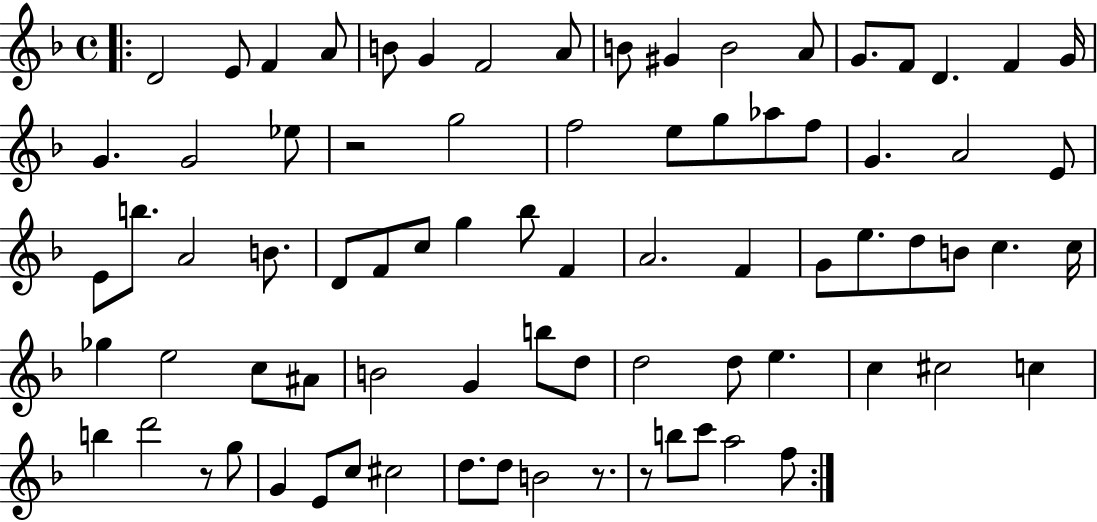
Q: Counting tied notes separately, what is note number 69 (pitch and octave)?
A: D5